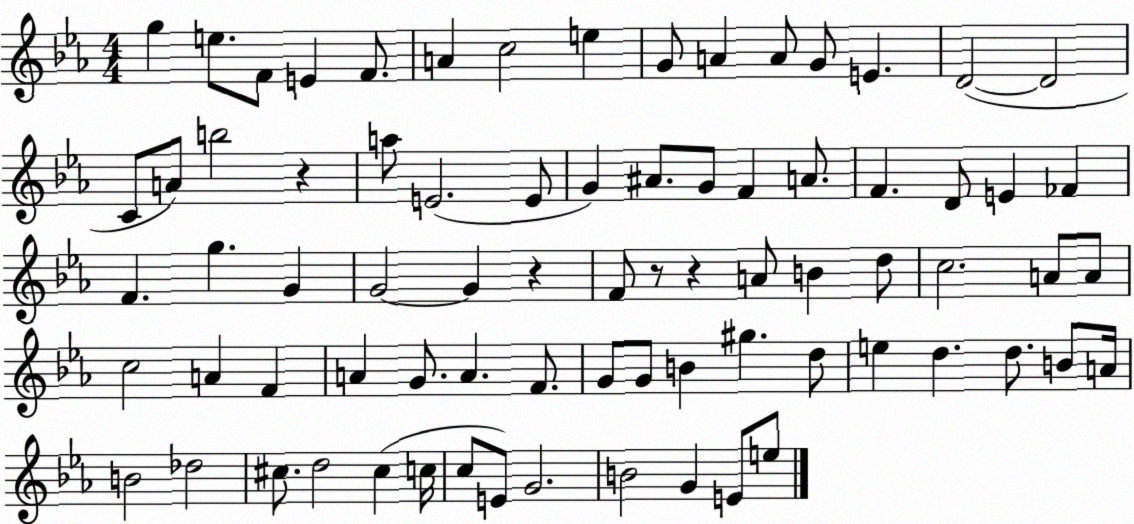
X:1
T:
M:4/4
L:1/8
K:Eb
g2 =e3/2 F =E2 F3/2 | =A2 c4 =e2 | G =A2 =A G =E3 | (D4- D4 |
C =A) =b4 z2 | =a (=E6 =E | G2) ^A3/2 G F2 =A3/2 | F3 D =E2 _F2 |
F3 g3 G2 | G4- G2 z2 | F z z2 =A =B2 d | c6 =A =A |
c4 =A2 F2 | =A2 G3/2 =A3 F3/2 | G G =B2 ^g3 d | =e2 d3 d3/2 =B =A/2 |
=B4 _d4 | ^c3/2 d4 (^c2 =c/2 | c =E) G6 | =B4 G2 =E =e |]